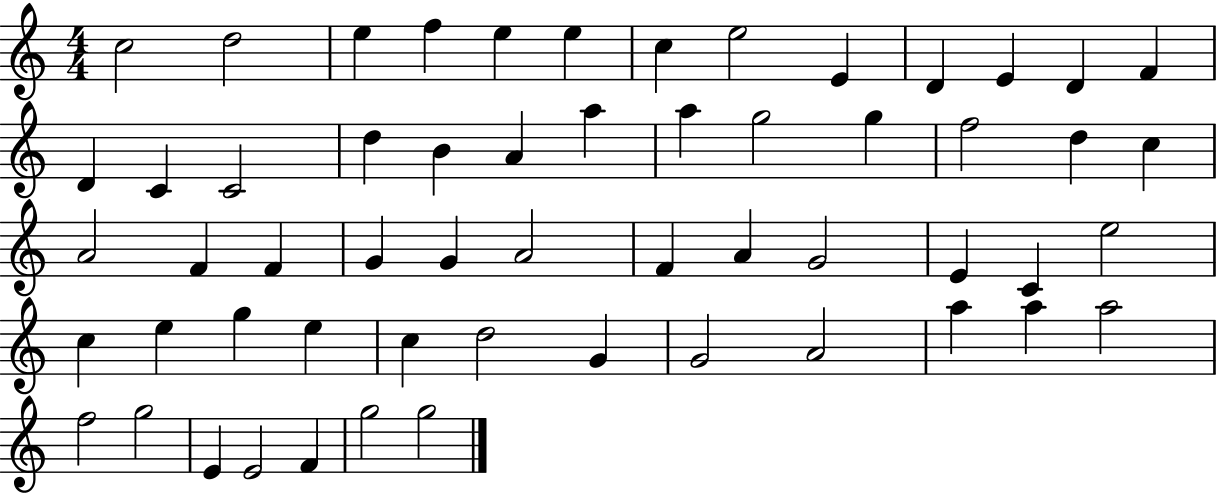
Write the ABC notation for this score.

X:1
T:
M:4/4
L:1/8
K:C
c4 d4 | e2 f2 e2 e2 | c2 e4 E2 | D2 E2 D2 F2 |
D2 C2 C4 | d2 B2 A2 a2 | a2 g4 g2 | f4 d2 c2 |
A4 F2 F2 | G2 G2 A4 | F2 A2 G4 | E2 C2 e4 |
c2 e2 g2 e2 | c2 d4 G2 | G4 A4 | a2 a2 a4 |
f4 g4 | E2 E4 F2 | g4 g4 |]